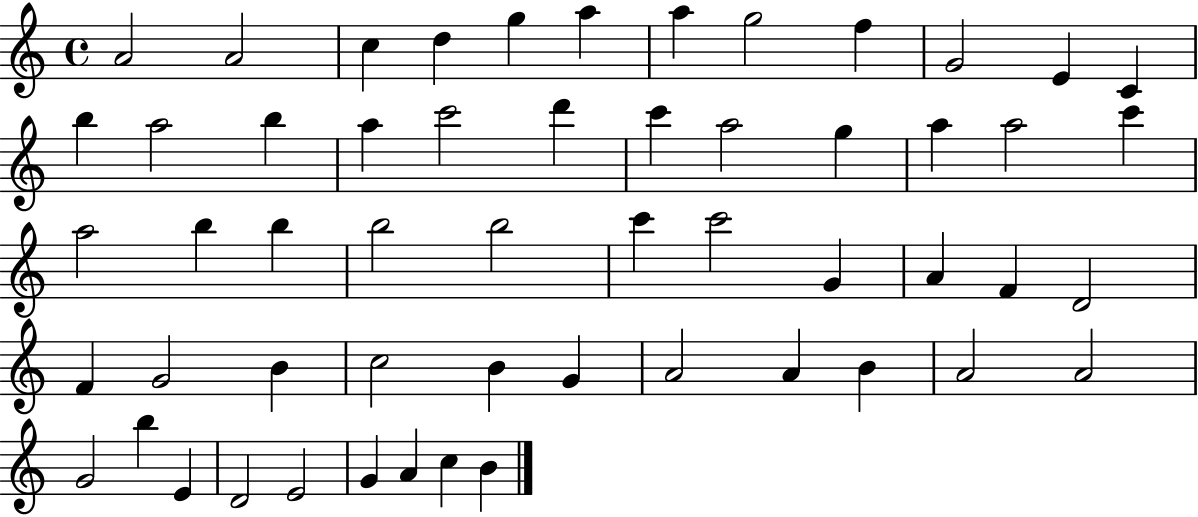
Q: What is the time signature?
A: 4/4